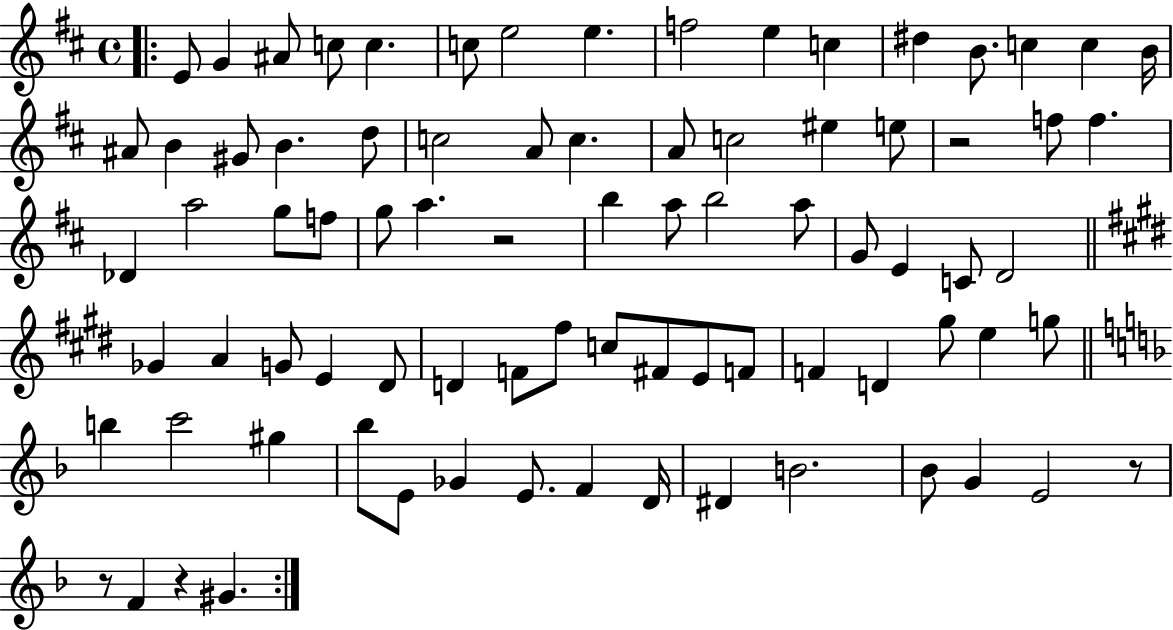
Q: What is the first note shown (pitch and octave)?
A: E4